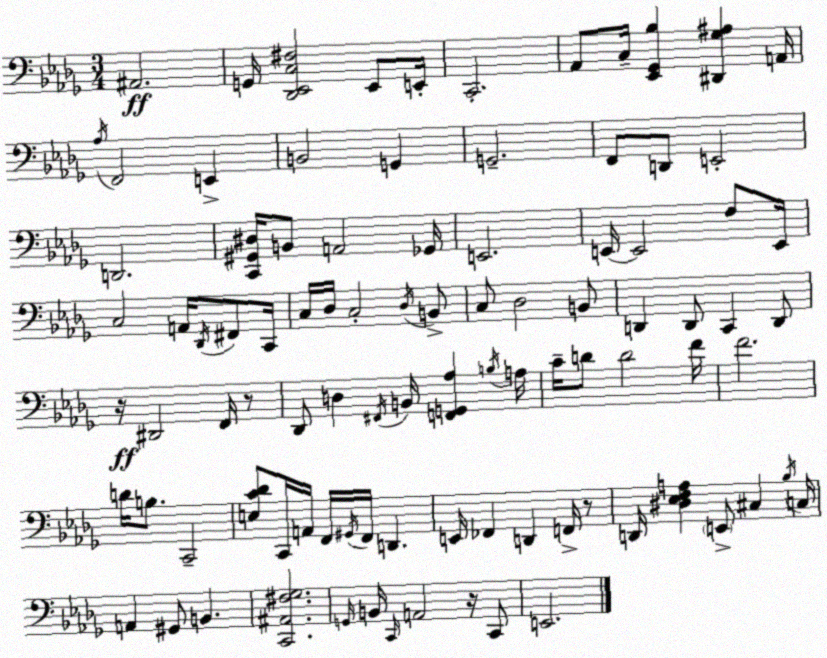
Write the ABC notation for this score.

X:1
T:
M:3/4
L:1/8
K:Bbm clef=bass
!ff!^A,,6 | =G,,/2 [D,,E,,C,^F,]4 E,, .=E,,/2 | .C,,6 | A,, !tenuto!C,/2 [E,,G,,B,]2 [^D,,G,^A,]2 =A,,/2 |
{/A,/2} F,,4 !accent!=E,,2 | =B,,4 =G,,2 | !tenuto!=G,,6 | F,, =D,, .=E,,4 |
=D,,6 | [C,,^G,,^D,]/2 =B,, =A,,4 _G,,/2 | =E,,6 | =E,,/2- =E,,4 F, =E,,/2 |
C,4 =A,,/2 {/D,,/2} ^F,, C,,/2 | C,/2 D,/2 .C,4 {/D,/2} !accent!=B,, | C, D,4 =B,, | =D,,2 =D,, C,,2 =D,, |
!ff!z/2 ^D,,4 F,,/2 z | D,, =D,2 {/^F,,/2} =B,,/2 [=F,,=G,,A,]2 {/=B,/2} =A,/2 | !tenuto!C/2 =D =D4 F/2 | F6 |
=D/2 =B,3/2 !tenuto!C,,4 | [=E,CD] C,,/2 =A,,/2 F,,/2 {/^G,,/2} F,,/2 =D,,3 | =E,,/2 _F,,2 =D,,2 !accent!=F,,/2 z | =D,,/2 [^D,E,F,=A,]2 !accent!=E,, ^C,2 {/B,/2} =C,/2 |
=A,,2 ^G,, =B,,3 | [C,,^A,,^F,G,]6 | {=G,,/2} =B,,/2 {C,,/2} =A,,4 z/2 C,, | =E,,6 |]